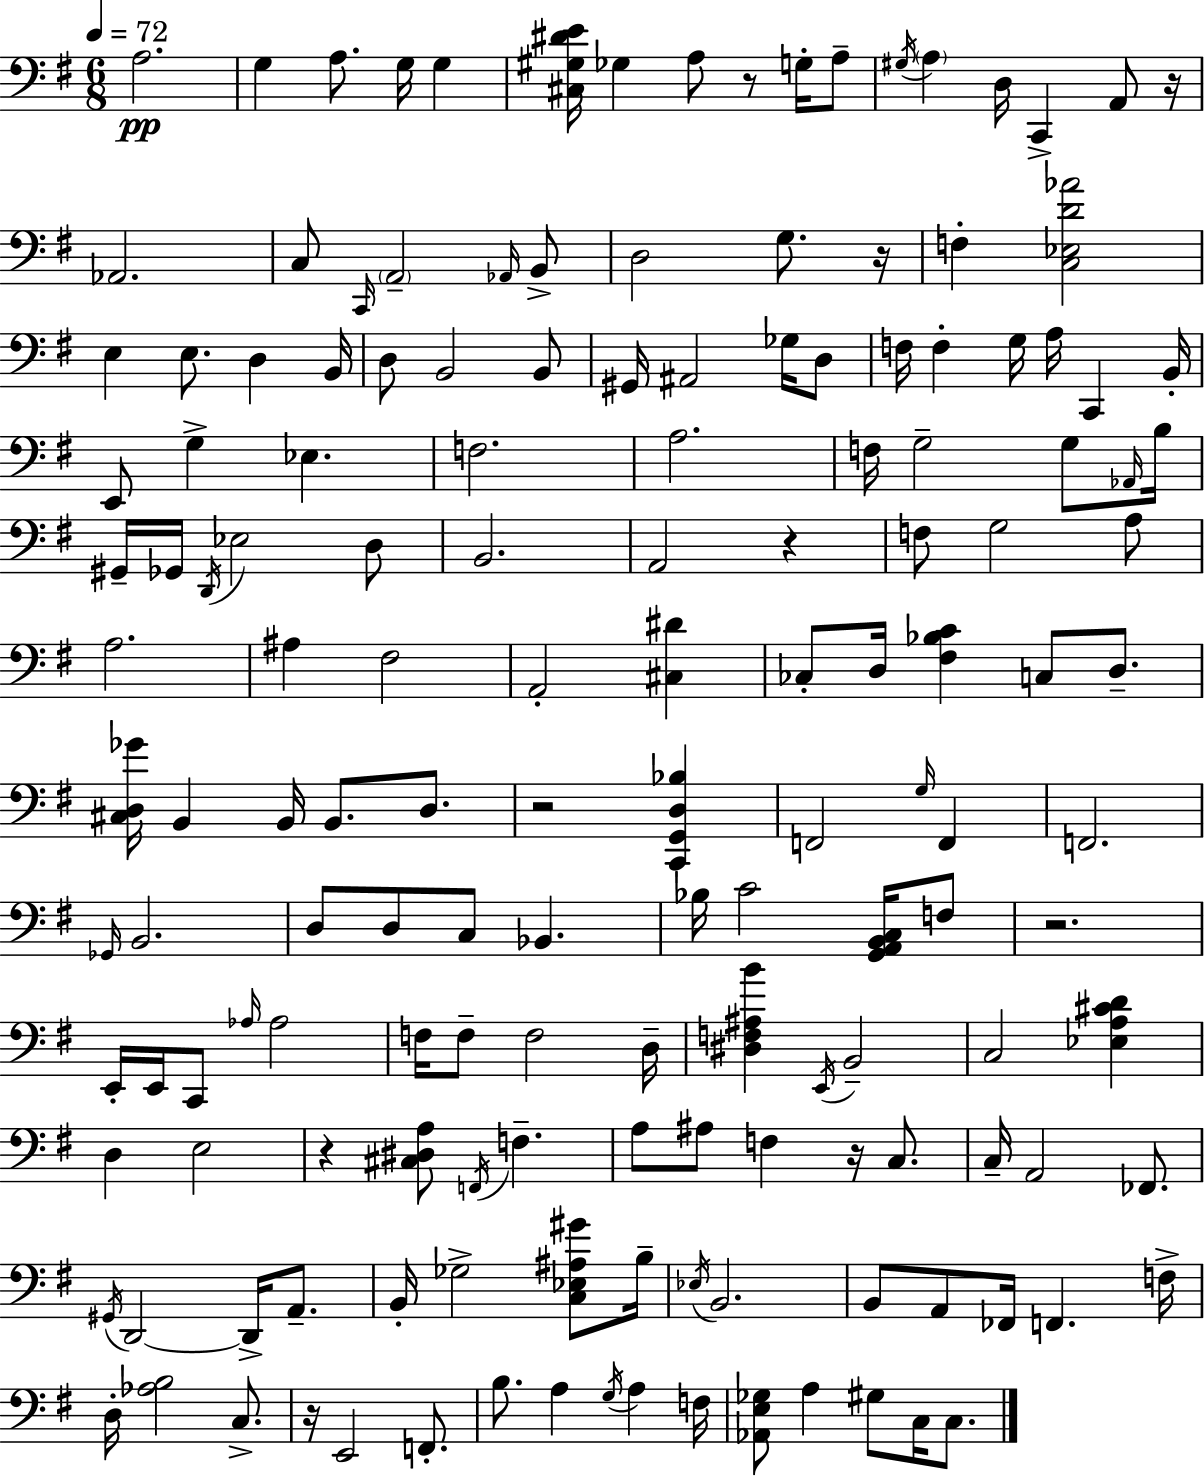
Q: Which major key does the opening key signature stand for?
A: G major